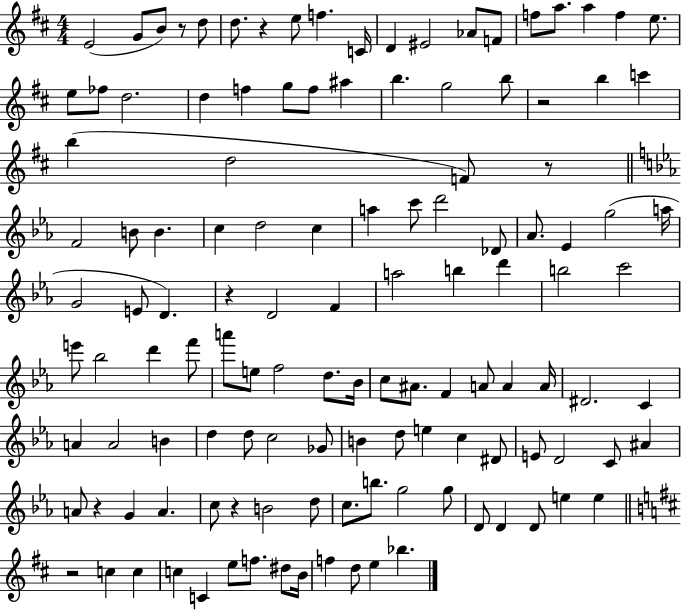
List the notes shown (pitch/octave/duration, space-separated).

E4/h G4/e B4/e R/e D5/e D5/e. R/q E5/e F5/q. C4/s D4/q E#4/h Ab4/e F4/e F5/e A5/e. A5/q F5/q E5/e. E5/e Fb5/e D5/h. D5/q F5/q G5/e F5/e A#5/q B5/q. G5/h B5/e R/h B5/q C6/q B5/q D5/h F4/e R/e F4/h B4/e B4/q. C5/q D5/h C5/q A5/q C6/e D6/h Db4/e Ab4/e. Eb4/q G5/h A5/s G4/h E4/e D4/q. R/q D4/h F4/q A5/h B5/q D6/q B5/h C6/h E6/e Bb5/h D6/q F6/e A6/e E5/e F5/h D5/e. Bb4/s C5/e A#4/e. F4/q A4/e A4/q A4/s D#4/h. C4/q A4/q A4/h B4/q D5/q D5/e C5/h Gb4/e B4/q D5/e E5/q C5/q D#4/e E4/e D4/h C4/e A#4/q A4/e R/q G4/q A4/q. C5/e R/q B4/h D5/e C5/e. B5/e. G5/h G5/e D4/e D4/q D4/e E5/q E5/q R/h C5/q C5/q C5/q C4/q E5/e F5/e. D#5/e B4/s F5/q D5/e E5/q Bb5/q.